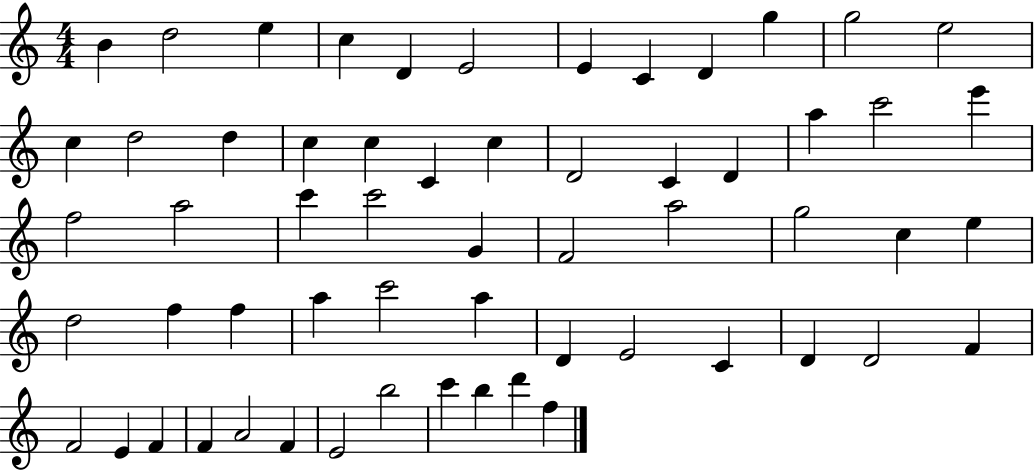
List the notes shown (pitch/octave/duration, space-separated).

B4/q D5/h E5/q C5/q D4/q E4/h E4/q C4/q D4/q G5/q G5/h E5/h C5/q D5/h D5/q C5/q C5/q C4/q C5/q D4/h C4/q D4/q A5/q C6/h E6/q F5/h A5/h C6/q C6/h G4/q F4/h A5/h G5/h C5/q E5/q D5/h F5/q F5/q A5/q C6/h A5/q D4/q E4/h C4/q D4/q D4/h F4/q F4/h E4/q F4/q F4/q A4/h F4/q E4/h B5/h C6/q B5/q D6/q F5/q